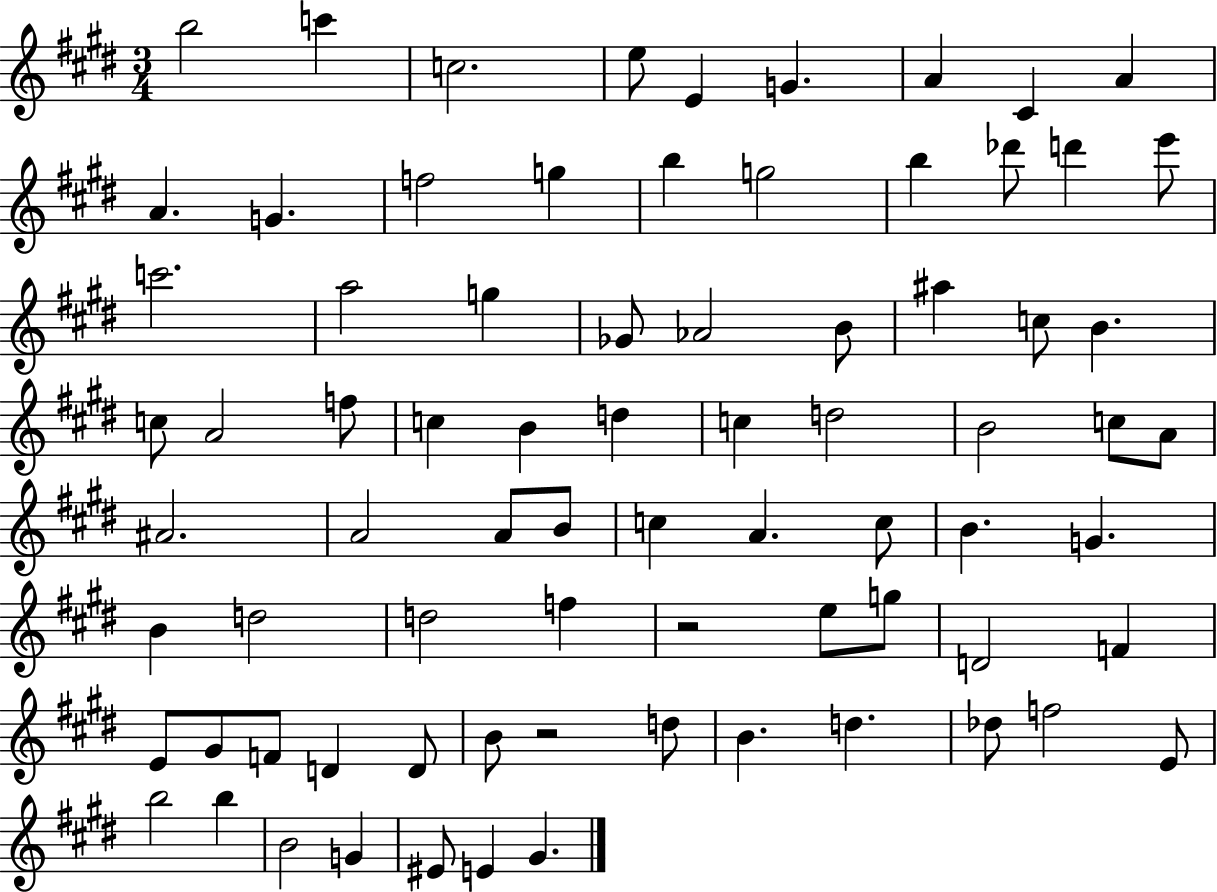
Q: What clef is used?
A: treble